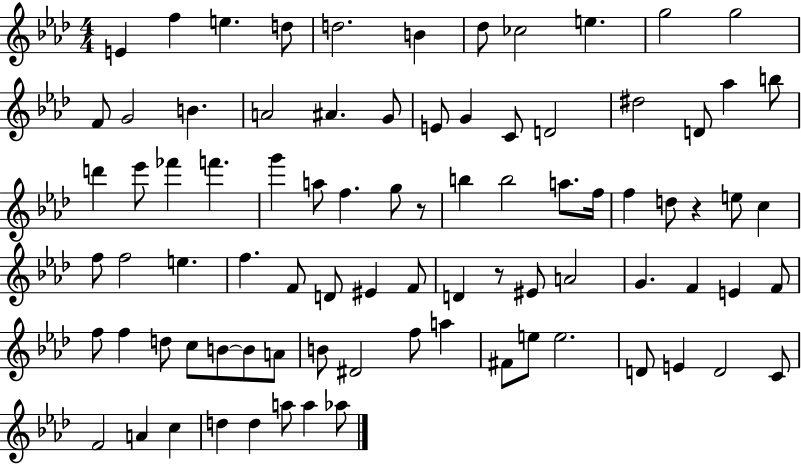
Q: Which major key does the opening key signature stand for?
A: Ab major